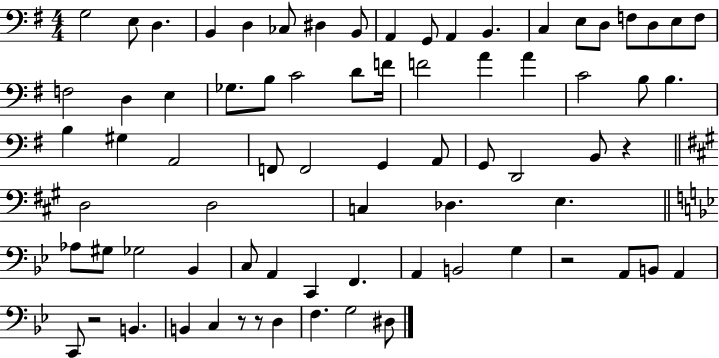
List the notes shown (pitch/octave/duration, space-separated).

G3/h E3/e D3/q. B2/q D3/q Cb3/e D#3/q B2/e A2/q G2/e A2/q B2/q. C3/q E3/e D3/e F3/e D3/e E3/e F3/e F3/h D3/q E3/q Gb3/e. B3/e C4/h D4/e F4/s F4/h A4/q A4/q C4/h B3/e B3/q. B3/q G#3/q A2/h F2/e F2/h G2/q A2/e G2/e D2/h B2/e R/q D3/h D3/h C3/q Db3/q. E3/q. Ab3/e G#3/e Gb3/h Bb2/q C3/e A2/q C2/q F2/q. A2/q B2/h G3/q R/h A2/e B2/e A2/q C2/e R/h B2/q. B2/q C3/q R/e R/e D3/q F3/q. G3/h D#3/e